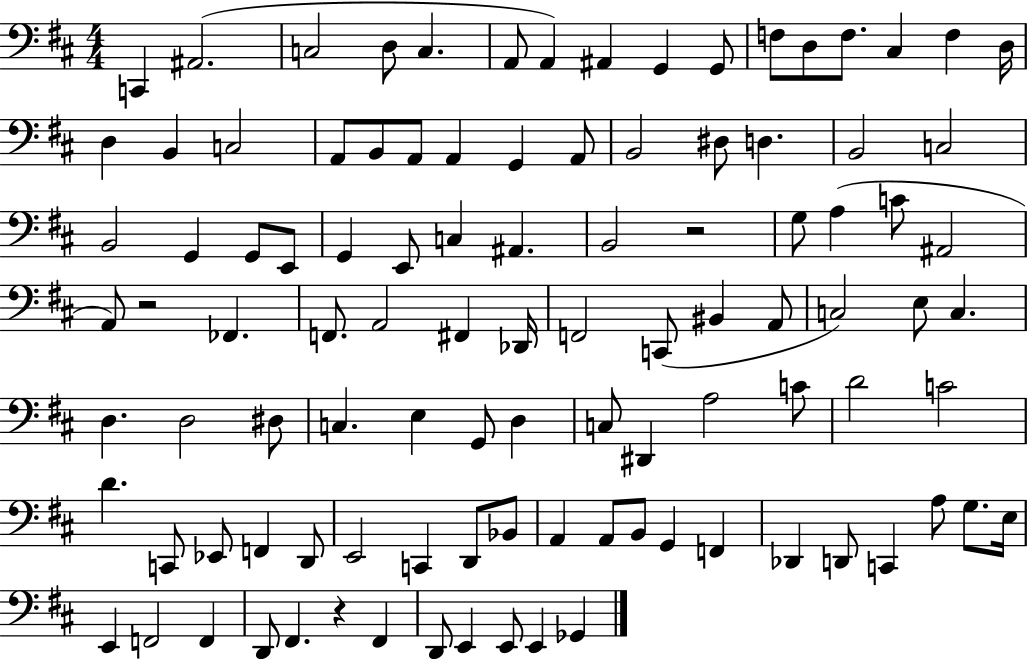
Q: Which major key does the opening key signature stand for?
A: D major